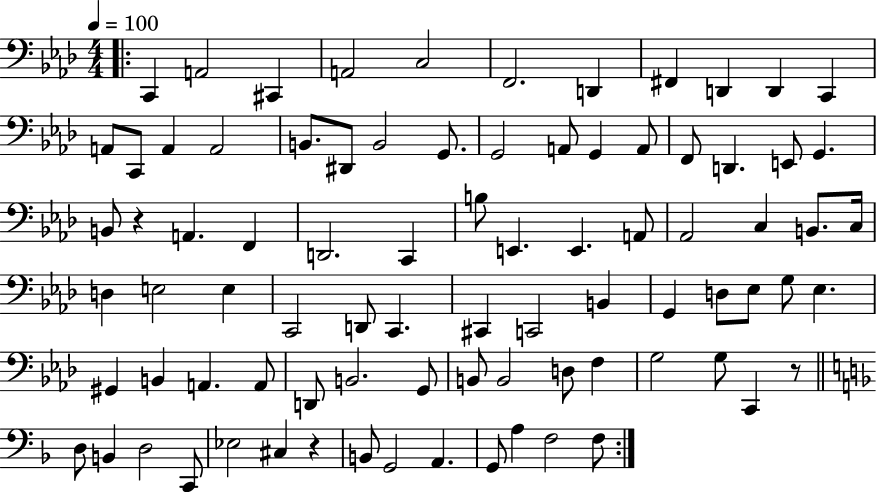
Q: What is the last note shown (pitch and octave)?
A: F3